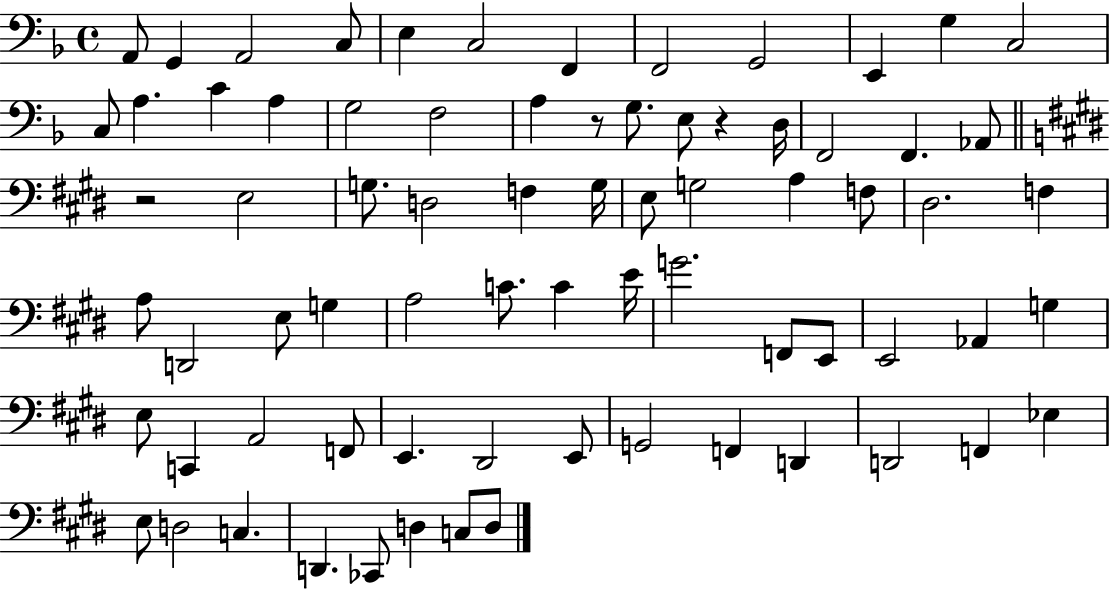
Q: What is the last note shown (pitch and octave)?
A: D3